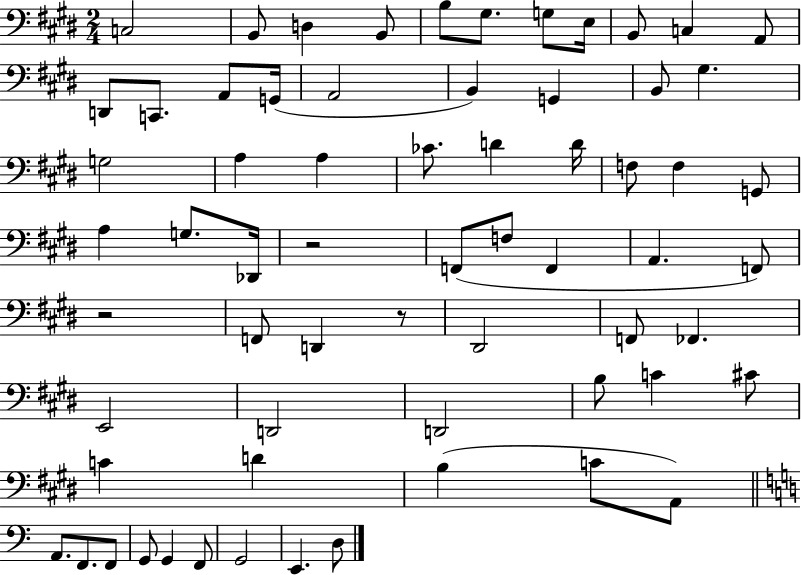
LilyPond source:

{
  \clef bass
  \numericTimeSignature
  \time 2/4
  \key e \major
  c2 | b,8 d4 b,8 | b8 gis8. g8 e16 | b,8 c4 a,8 | \break d,8 c,8. a,8 g,16( | a,2 | b,4) g,4 | b,8 gis4. | \break g2 | a4 a4 | ces'8. d'4 d'16 | f8 f4 g,8 | \break a4 g8. des,16 | r2 | f,8( f8 f,4 | a,4. f,8) | \break r2 | f,8 d,4 r8 | dis,2 | f,8 fes,4. | \break e,2 | d,2 | d,2 | b8 c'4 cis'8 | \break c'4 d'4 | b4( c'8 a,8) | \bar "||" \break \key c \major a,8. f,8. f,8 | g,8 g,4 f,8 | g,2 | e,4. d8 | \break \bar "|."
}